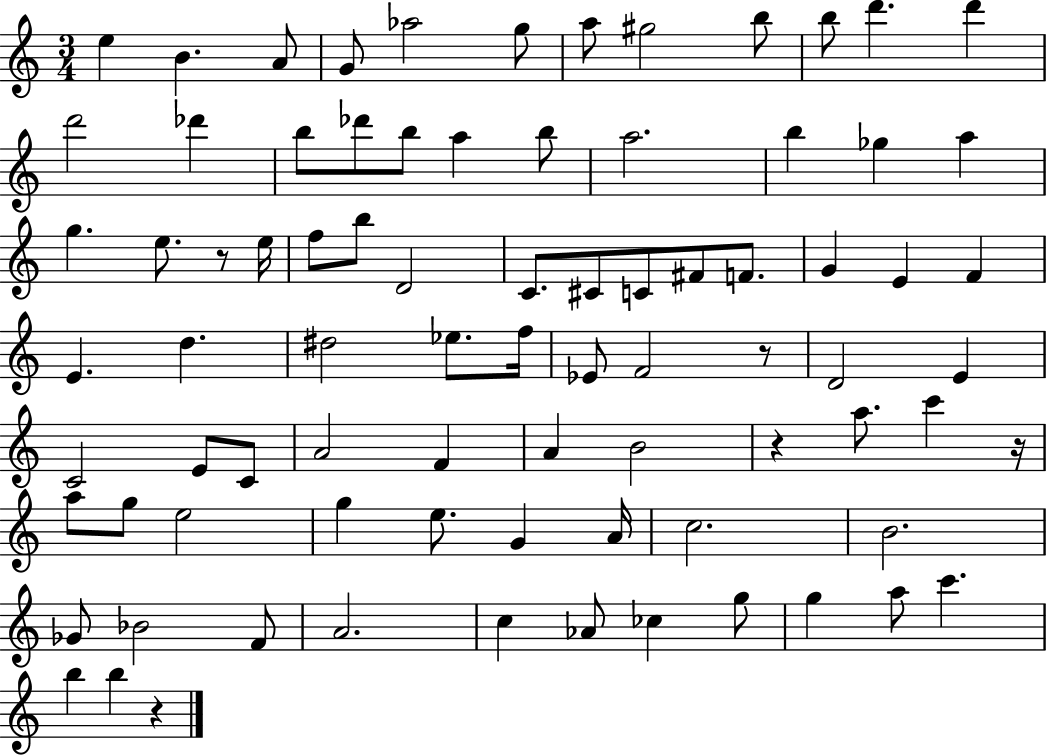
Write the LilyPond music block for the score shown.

{
  \clef treble
  \numericTimeSignature
  \time 3/4
  \key c \major
  e''4 b'4. a'8 | g'8 aes''2 g''8 | a''8 gis''2 b''8 | b''8 d'''4. d'''4 | \break d'''2 des'''4 | b''8 des'''8 b''8 a''4 b''8 | a''2. | b''4 ges''4 a''4 | \break g''4. e''8. r8 e''16 | f''8 b''8 d'2 | c'8. cis'8 c'8 fis'8 f'8. | g'4 e'4 f'4 | \break e'4. d''4. | dis''2 ees''8. f''16 | ees'8 f'2 r8 | d'2 e'4 | \break c'2 e'8 c'8 | a'2 f'4 | a'4 b'2 | r4 a''8. c'''4 r16 | \break a''8 g''8 e''2 | g''4 e''8. g'4 a'16 | c''2. | b'2. | \break ges'8 bes'2 f'8 | a'2. | c''4 aes'8 ces''4 g''8 | g''4 a''8 c'''4. | \break b''4 b''4 r4 | \bar "|."
}